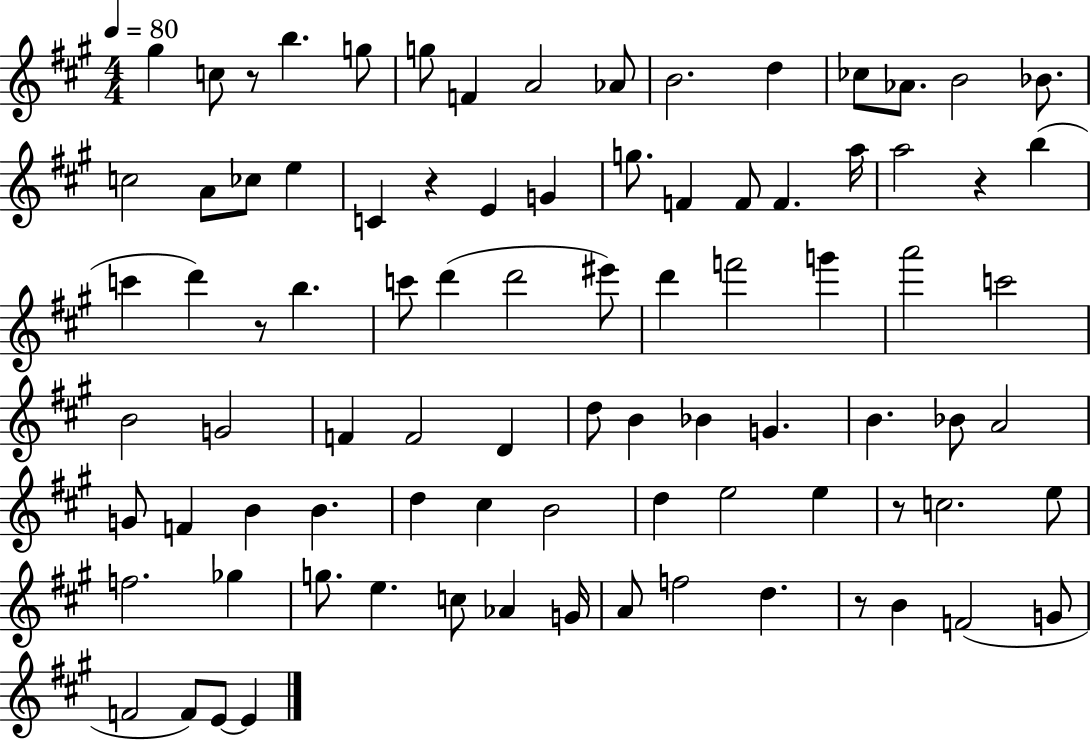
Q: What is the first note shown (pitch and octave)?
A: G#5